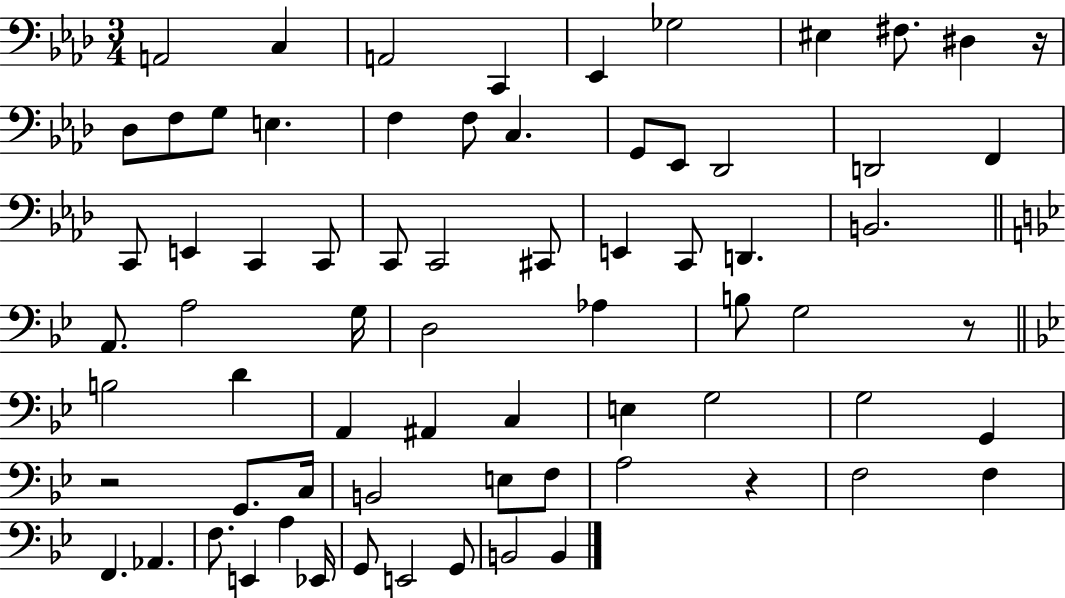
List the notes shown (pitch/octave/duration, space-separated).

A2/h C3/q A2/h C2/q Eb2/q Gb3/h E#3/q F#3/e. D#3/q R/s Db3/e F3/e G3/e E3/q. F3/q F3/e C3/q. G2/e Eb2/e Db2/h D2/h F2/q C2/e E2/q C2/q C2/e C2/e C2/h C#2/e E2/q C2/e D2/q. B2/h. A2/e. A3/h G3/s D3/h Ab3/q B3/e G3/h R/e B3/h D4/q A2/q A#2/q C3/q E3/q G3/h G3/h G2/q R/h G2/e. C3/s B2/h E3/e F3/e A3/h R/q F3/h F3/q F2/q. Ab2/q. F3/e. E2/q A3/q Eb2/s G2/e E2/h G2/e B2/h B2/q